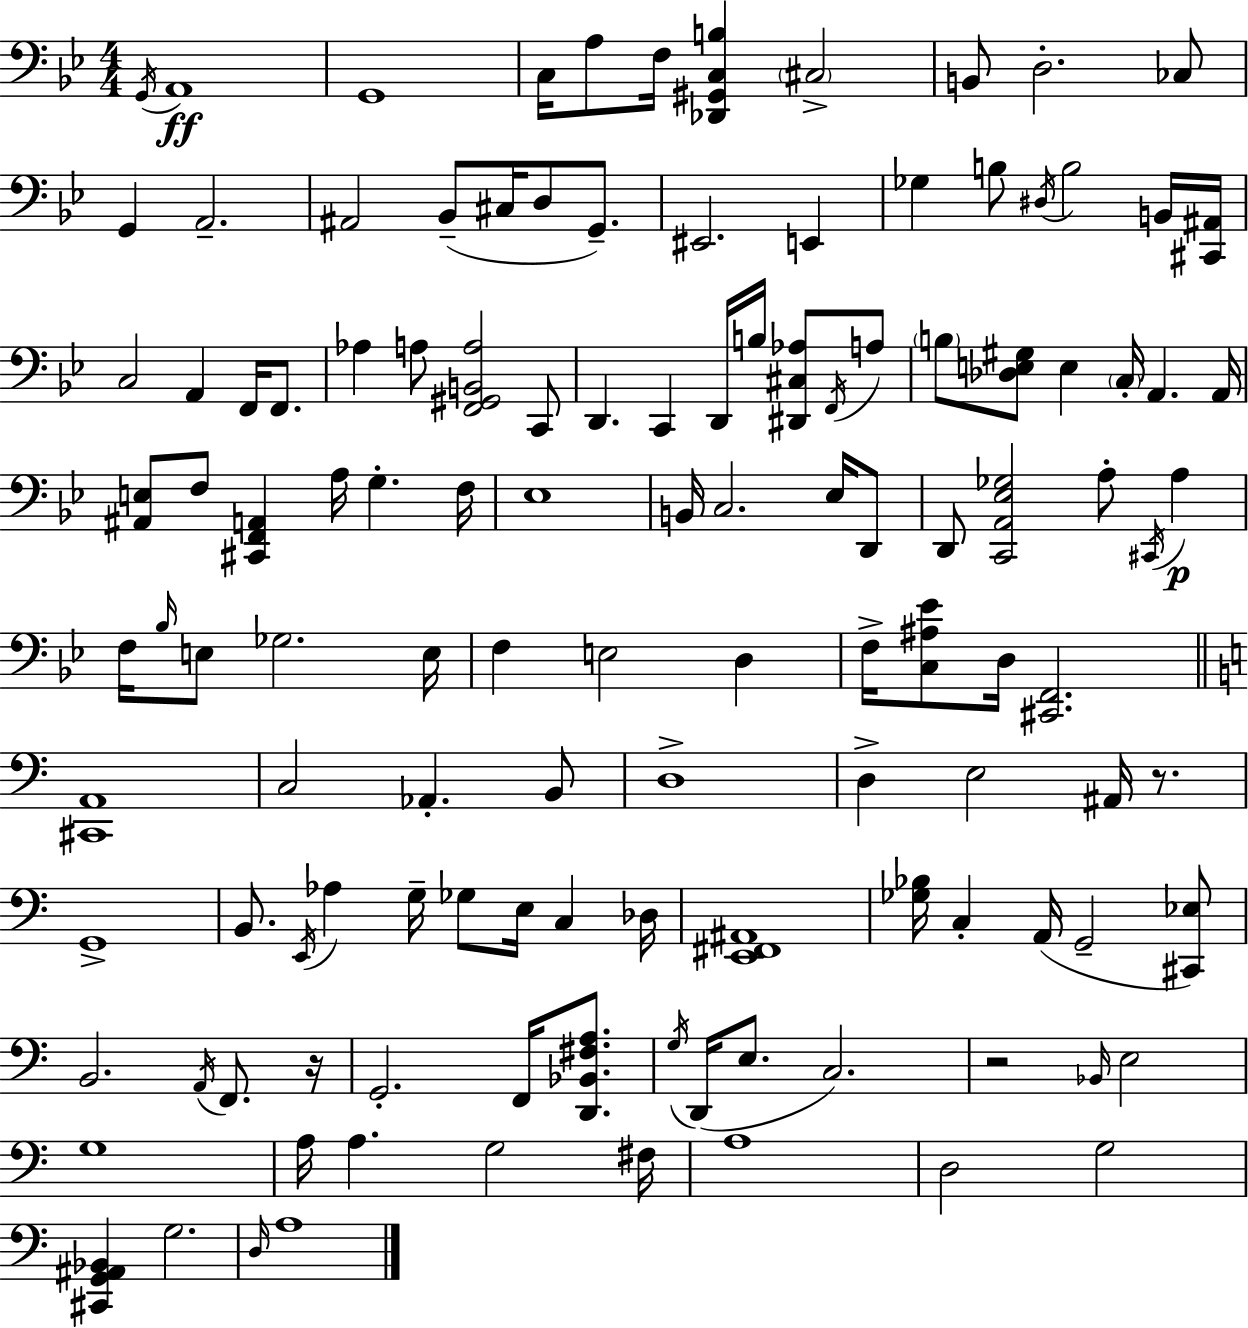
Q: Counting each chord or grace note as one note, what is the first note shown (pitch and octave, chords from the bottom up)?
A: G2